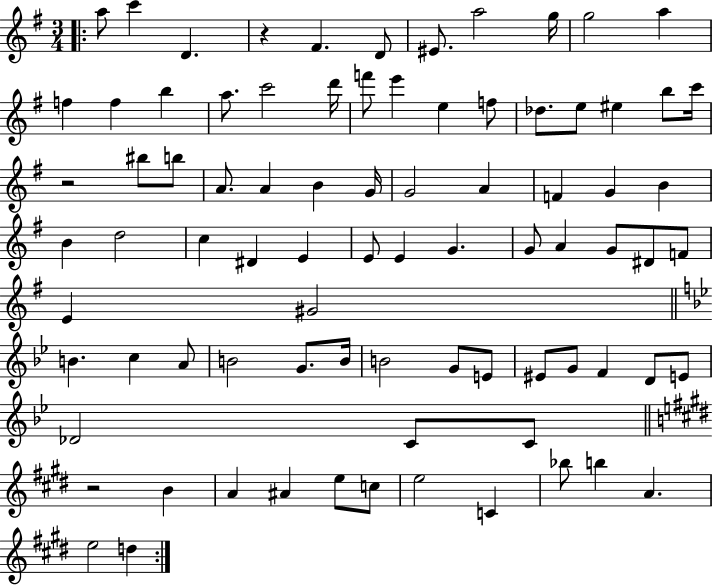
{
  \clef treble
  \numericTimeSignature
  \time 3/4
  \key g \major
  \repeat volta 2 { \bar ".|:" a''8 c'''4 d'4. | r4 fis'4. d'8 | eis'8. a''2 g''16 | g''2 a''4 | \break f''4 f''4 b''4 | a''8. c'''2 d'''16 | f'''8 e'''4 e''4 f''8 | des''8. e''8 eis''4 b''8 c'''16 | \break r2 bis''8 b''8 | a'8. a'4 b'4 g'16 | g'2 a'4 | f'4 g'4 b'4 | \break b'4 d''2 | c''4 dis'4 e'4 | e'8 e'4 g'4. | g'8 a'4 g'8 dis'8 f'8 | \break e'4 gis'2 | \bar "||" \break \key bes \major b'4. c''4 a'8 | b'2 g'8. b'16 | b'2 g'8 e'8 | eis'8 g'8 f'4 d'8 e'8 | \break des'2 c'8 c'8 | \bar "||" \break \key e \major r2 b'4 | a'4 ais'4 e''8 c''8 | e''2 c'4 | bes''8 b''4 a'4. | \break e''2 d''4 | }
}